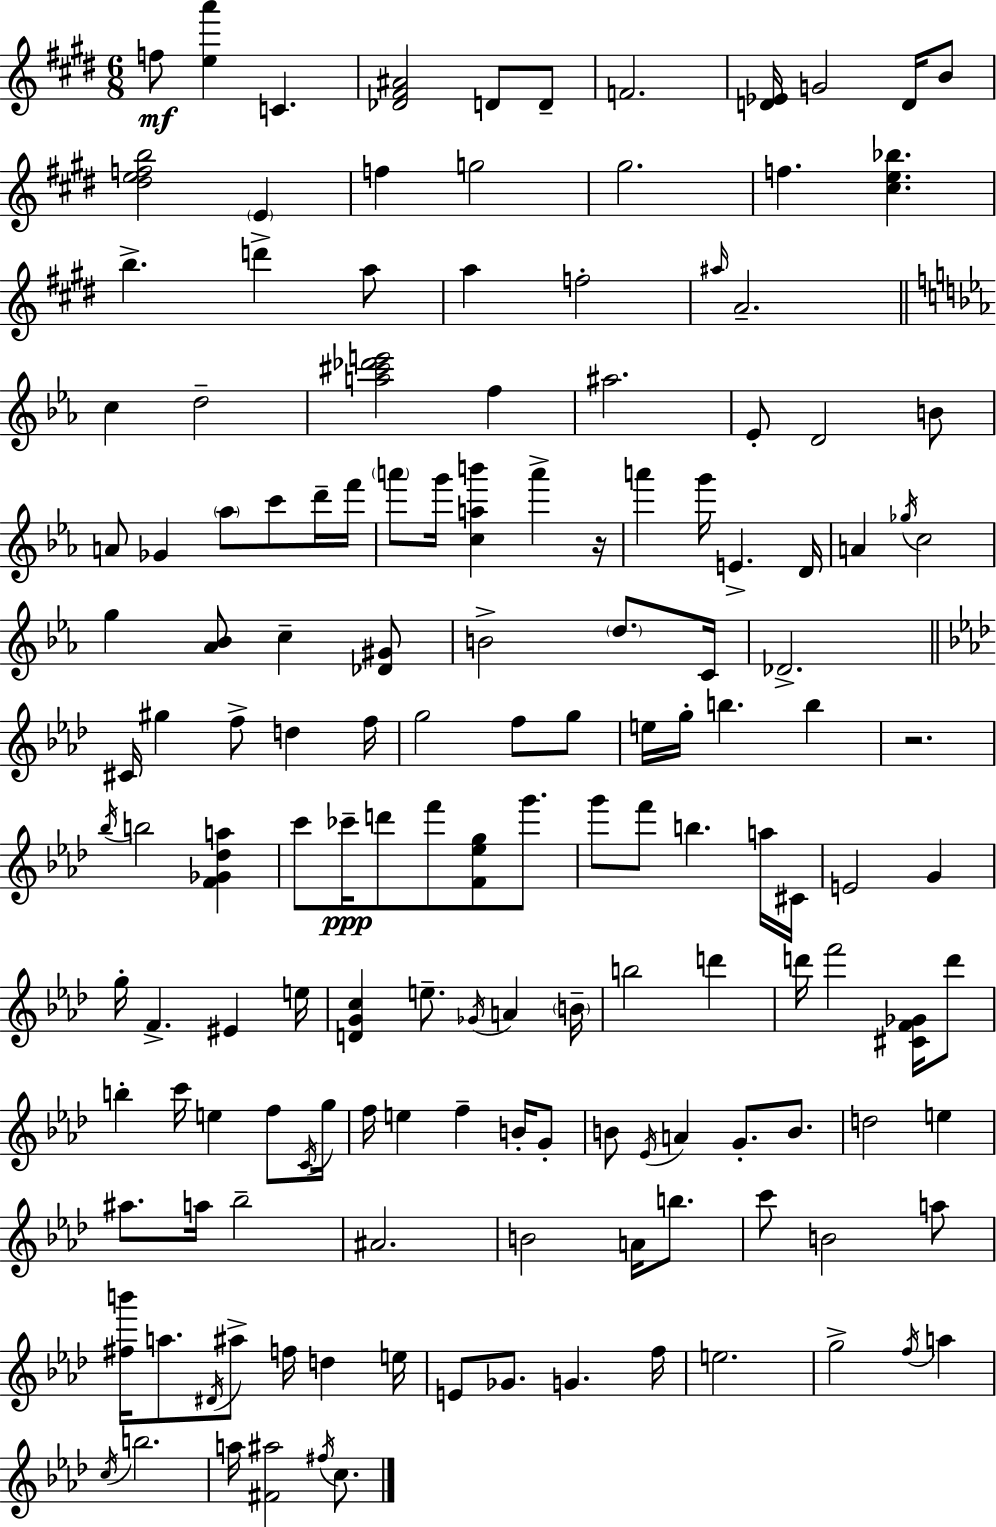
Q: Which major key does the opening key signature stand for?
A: E major